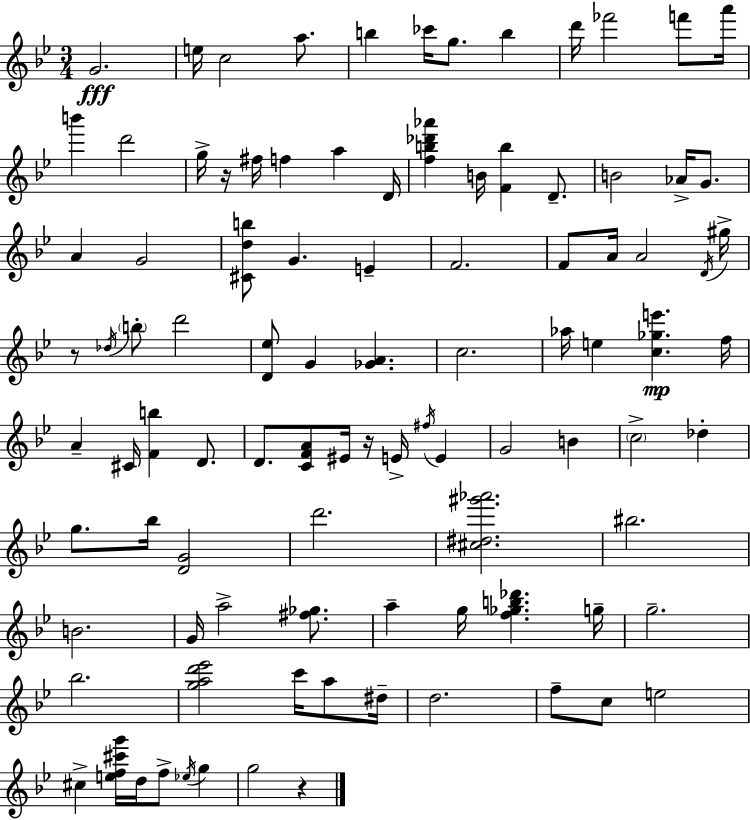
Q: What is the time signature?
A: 3/4